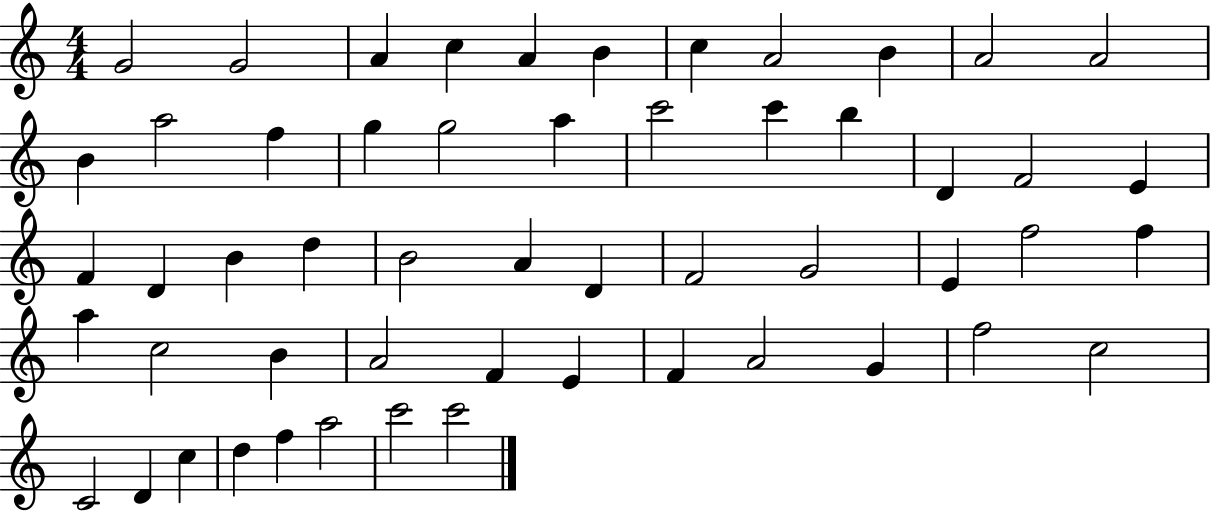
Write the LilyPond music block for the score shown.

{
  \clef treble
  \numericTimeSignature
  \time 4/4
  \key c \major
  g'2 g'2 | a'4 c''4 a'4 b'4 | c''4 a'2 b'4 | a'2 a'2 | \break b'4 a''2 f''4 | g''4 g''2 a''4 | c'''2 c'''4 b''4 | d'4 f'2 e'4 | \break f'4 d'4 b'4 d''4 | b'2 a'4 d'4 | f'2 g'2 | e'4 f''2 f''4 | \break a''4 c''2 b'4 | a'2 f'4 e'4 | f'4 a'2 g'4 | f''2 c''2 | \break c'2 d'4 c''4 | d''4 f''4 a''2 | c'''2 c'''2 | \bar "|."
}